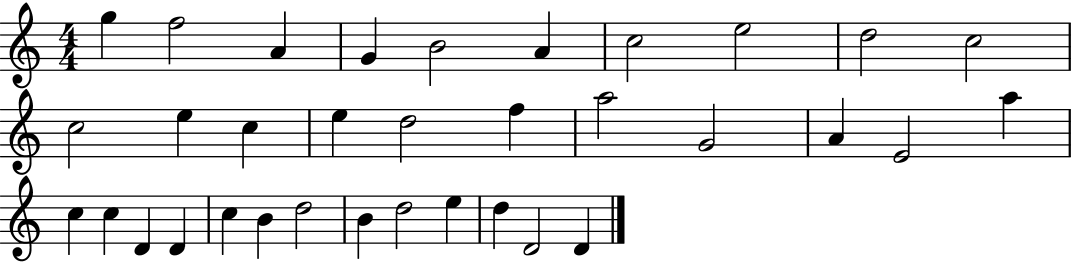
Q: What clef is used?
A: treble